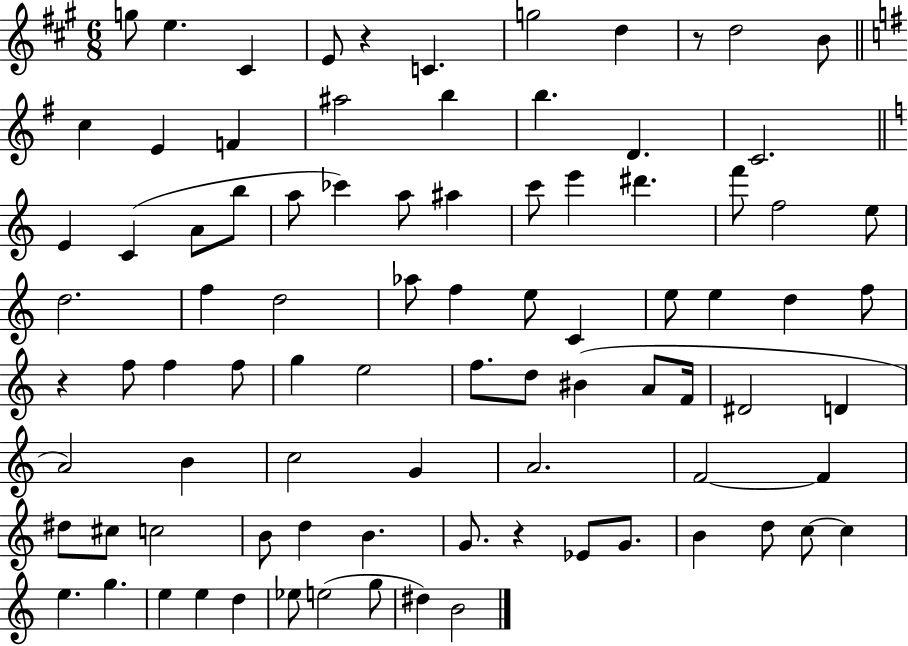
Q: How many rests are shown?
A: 4